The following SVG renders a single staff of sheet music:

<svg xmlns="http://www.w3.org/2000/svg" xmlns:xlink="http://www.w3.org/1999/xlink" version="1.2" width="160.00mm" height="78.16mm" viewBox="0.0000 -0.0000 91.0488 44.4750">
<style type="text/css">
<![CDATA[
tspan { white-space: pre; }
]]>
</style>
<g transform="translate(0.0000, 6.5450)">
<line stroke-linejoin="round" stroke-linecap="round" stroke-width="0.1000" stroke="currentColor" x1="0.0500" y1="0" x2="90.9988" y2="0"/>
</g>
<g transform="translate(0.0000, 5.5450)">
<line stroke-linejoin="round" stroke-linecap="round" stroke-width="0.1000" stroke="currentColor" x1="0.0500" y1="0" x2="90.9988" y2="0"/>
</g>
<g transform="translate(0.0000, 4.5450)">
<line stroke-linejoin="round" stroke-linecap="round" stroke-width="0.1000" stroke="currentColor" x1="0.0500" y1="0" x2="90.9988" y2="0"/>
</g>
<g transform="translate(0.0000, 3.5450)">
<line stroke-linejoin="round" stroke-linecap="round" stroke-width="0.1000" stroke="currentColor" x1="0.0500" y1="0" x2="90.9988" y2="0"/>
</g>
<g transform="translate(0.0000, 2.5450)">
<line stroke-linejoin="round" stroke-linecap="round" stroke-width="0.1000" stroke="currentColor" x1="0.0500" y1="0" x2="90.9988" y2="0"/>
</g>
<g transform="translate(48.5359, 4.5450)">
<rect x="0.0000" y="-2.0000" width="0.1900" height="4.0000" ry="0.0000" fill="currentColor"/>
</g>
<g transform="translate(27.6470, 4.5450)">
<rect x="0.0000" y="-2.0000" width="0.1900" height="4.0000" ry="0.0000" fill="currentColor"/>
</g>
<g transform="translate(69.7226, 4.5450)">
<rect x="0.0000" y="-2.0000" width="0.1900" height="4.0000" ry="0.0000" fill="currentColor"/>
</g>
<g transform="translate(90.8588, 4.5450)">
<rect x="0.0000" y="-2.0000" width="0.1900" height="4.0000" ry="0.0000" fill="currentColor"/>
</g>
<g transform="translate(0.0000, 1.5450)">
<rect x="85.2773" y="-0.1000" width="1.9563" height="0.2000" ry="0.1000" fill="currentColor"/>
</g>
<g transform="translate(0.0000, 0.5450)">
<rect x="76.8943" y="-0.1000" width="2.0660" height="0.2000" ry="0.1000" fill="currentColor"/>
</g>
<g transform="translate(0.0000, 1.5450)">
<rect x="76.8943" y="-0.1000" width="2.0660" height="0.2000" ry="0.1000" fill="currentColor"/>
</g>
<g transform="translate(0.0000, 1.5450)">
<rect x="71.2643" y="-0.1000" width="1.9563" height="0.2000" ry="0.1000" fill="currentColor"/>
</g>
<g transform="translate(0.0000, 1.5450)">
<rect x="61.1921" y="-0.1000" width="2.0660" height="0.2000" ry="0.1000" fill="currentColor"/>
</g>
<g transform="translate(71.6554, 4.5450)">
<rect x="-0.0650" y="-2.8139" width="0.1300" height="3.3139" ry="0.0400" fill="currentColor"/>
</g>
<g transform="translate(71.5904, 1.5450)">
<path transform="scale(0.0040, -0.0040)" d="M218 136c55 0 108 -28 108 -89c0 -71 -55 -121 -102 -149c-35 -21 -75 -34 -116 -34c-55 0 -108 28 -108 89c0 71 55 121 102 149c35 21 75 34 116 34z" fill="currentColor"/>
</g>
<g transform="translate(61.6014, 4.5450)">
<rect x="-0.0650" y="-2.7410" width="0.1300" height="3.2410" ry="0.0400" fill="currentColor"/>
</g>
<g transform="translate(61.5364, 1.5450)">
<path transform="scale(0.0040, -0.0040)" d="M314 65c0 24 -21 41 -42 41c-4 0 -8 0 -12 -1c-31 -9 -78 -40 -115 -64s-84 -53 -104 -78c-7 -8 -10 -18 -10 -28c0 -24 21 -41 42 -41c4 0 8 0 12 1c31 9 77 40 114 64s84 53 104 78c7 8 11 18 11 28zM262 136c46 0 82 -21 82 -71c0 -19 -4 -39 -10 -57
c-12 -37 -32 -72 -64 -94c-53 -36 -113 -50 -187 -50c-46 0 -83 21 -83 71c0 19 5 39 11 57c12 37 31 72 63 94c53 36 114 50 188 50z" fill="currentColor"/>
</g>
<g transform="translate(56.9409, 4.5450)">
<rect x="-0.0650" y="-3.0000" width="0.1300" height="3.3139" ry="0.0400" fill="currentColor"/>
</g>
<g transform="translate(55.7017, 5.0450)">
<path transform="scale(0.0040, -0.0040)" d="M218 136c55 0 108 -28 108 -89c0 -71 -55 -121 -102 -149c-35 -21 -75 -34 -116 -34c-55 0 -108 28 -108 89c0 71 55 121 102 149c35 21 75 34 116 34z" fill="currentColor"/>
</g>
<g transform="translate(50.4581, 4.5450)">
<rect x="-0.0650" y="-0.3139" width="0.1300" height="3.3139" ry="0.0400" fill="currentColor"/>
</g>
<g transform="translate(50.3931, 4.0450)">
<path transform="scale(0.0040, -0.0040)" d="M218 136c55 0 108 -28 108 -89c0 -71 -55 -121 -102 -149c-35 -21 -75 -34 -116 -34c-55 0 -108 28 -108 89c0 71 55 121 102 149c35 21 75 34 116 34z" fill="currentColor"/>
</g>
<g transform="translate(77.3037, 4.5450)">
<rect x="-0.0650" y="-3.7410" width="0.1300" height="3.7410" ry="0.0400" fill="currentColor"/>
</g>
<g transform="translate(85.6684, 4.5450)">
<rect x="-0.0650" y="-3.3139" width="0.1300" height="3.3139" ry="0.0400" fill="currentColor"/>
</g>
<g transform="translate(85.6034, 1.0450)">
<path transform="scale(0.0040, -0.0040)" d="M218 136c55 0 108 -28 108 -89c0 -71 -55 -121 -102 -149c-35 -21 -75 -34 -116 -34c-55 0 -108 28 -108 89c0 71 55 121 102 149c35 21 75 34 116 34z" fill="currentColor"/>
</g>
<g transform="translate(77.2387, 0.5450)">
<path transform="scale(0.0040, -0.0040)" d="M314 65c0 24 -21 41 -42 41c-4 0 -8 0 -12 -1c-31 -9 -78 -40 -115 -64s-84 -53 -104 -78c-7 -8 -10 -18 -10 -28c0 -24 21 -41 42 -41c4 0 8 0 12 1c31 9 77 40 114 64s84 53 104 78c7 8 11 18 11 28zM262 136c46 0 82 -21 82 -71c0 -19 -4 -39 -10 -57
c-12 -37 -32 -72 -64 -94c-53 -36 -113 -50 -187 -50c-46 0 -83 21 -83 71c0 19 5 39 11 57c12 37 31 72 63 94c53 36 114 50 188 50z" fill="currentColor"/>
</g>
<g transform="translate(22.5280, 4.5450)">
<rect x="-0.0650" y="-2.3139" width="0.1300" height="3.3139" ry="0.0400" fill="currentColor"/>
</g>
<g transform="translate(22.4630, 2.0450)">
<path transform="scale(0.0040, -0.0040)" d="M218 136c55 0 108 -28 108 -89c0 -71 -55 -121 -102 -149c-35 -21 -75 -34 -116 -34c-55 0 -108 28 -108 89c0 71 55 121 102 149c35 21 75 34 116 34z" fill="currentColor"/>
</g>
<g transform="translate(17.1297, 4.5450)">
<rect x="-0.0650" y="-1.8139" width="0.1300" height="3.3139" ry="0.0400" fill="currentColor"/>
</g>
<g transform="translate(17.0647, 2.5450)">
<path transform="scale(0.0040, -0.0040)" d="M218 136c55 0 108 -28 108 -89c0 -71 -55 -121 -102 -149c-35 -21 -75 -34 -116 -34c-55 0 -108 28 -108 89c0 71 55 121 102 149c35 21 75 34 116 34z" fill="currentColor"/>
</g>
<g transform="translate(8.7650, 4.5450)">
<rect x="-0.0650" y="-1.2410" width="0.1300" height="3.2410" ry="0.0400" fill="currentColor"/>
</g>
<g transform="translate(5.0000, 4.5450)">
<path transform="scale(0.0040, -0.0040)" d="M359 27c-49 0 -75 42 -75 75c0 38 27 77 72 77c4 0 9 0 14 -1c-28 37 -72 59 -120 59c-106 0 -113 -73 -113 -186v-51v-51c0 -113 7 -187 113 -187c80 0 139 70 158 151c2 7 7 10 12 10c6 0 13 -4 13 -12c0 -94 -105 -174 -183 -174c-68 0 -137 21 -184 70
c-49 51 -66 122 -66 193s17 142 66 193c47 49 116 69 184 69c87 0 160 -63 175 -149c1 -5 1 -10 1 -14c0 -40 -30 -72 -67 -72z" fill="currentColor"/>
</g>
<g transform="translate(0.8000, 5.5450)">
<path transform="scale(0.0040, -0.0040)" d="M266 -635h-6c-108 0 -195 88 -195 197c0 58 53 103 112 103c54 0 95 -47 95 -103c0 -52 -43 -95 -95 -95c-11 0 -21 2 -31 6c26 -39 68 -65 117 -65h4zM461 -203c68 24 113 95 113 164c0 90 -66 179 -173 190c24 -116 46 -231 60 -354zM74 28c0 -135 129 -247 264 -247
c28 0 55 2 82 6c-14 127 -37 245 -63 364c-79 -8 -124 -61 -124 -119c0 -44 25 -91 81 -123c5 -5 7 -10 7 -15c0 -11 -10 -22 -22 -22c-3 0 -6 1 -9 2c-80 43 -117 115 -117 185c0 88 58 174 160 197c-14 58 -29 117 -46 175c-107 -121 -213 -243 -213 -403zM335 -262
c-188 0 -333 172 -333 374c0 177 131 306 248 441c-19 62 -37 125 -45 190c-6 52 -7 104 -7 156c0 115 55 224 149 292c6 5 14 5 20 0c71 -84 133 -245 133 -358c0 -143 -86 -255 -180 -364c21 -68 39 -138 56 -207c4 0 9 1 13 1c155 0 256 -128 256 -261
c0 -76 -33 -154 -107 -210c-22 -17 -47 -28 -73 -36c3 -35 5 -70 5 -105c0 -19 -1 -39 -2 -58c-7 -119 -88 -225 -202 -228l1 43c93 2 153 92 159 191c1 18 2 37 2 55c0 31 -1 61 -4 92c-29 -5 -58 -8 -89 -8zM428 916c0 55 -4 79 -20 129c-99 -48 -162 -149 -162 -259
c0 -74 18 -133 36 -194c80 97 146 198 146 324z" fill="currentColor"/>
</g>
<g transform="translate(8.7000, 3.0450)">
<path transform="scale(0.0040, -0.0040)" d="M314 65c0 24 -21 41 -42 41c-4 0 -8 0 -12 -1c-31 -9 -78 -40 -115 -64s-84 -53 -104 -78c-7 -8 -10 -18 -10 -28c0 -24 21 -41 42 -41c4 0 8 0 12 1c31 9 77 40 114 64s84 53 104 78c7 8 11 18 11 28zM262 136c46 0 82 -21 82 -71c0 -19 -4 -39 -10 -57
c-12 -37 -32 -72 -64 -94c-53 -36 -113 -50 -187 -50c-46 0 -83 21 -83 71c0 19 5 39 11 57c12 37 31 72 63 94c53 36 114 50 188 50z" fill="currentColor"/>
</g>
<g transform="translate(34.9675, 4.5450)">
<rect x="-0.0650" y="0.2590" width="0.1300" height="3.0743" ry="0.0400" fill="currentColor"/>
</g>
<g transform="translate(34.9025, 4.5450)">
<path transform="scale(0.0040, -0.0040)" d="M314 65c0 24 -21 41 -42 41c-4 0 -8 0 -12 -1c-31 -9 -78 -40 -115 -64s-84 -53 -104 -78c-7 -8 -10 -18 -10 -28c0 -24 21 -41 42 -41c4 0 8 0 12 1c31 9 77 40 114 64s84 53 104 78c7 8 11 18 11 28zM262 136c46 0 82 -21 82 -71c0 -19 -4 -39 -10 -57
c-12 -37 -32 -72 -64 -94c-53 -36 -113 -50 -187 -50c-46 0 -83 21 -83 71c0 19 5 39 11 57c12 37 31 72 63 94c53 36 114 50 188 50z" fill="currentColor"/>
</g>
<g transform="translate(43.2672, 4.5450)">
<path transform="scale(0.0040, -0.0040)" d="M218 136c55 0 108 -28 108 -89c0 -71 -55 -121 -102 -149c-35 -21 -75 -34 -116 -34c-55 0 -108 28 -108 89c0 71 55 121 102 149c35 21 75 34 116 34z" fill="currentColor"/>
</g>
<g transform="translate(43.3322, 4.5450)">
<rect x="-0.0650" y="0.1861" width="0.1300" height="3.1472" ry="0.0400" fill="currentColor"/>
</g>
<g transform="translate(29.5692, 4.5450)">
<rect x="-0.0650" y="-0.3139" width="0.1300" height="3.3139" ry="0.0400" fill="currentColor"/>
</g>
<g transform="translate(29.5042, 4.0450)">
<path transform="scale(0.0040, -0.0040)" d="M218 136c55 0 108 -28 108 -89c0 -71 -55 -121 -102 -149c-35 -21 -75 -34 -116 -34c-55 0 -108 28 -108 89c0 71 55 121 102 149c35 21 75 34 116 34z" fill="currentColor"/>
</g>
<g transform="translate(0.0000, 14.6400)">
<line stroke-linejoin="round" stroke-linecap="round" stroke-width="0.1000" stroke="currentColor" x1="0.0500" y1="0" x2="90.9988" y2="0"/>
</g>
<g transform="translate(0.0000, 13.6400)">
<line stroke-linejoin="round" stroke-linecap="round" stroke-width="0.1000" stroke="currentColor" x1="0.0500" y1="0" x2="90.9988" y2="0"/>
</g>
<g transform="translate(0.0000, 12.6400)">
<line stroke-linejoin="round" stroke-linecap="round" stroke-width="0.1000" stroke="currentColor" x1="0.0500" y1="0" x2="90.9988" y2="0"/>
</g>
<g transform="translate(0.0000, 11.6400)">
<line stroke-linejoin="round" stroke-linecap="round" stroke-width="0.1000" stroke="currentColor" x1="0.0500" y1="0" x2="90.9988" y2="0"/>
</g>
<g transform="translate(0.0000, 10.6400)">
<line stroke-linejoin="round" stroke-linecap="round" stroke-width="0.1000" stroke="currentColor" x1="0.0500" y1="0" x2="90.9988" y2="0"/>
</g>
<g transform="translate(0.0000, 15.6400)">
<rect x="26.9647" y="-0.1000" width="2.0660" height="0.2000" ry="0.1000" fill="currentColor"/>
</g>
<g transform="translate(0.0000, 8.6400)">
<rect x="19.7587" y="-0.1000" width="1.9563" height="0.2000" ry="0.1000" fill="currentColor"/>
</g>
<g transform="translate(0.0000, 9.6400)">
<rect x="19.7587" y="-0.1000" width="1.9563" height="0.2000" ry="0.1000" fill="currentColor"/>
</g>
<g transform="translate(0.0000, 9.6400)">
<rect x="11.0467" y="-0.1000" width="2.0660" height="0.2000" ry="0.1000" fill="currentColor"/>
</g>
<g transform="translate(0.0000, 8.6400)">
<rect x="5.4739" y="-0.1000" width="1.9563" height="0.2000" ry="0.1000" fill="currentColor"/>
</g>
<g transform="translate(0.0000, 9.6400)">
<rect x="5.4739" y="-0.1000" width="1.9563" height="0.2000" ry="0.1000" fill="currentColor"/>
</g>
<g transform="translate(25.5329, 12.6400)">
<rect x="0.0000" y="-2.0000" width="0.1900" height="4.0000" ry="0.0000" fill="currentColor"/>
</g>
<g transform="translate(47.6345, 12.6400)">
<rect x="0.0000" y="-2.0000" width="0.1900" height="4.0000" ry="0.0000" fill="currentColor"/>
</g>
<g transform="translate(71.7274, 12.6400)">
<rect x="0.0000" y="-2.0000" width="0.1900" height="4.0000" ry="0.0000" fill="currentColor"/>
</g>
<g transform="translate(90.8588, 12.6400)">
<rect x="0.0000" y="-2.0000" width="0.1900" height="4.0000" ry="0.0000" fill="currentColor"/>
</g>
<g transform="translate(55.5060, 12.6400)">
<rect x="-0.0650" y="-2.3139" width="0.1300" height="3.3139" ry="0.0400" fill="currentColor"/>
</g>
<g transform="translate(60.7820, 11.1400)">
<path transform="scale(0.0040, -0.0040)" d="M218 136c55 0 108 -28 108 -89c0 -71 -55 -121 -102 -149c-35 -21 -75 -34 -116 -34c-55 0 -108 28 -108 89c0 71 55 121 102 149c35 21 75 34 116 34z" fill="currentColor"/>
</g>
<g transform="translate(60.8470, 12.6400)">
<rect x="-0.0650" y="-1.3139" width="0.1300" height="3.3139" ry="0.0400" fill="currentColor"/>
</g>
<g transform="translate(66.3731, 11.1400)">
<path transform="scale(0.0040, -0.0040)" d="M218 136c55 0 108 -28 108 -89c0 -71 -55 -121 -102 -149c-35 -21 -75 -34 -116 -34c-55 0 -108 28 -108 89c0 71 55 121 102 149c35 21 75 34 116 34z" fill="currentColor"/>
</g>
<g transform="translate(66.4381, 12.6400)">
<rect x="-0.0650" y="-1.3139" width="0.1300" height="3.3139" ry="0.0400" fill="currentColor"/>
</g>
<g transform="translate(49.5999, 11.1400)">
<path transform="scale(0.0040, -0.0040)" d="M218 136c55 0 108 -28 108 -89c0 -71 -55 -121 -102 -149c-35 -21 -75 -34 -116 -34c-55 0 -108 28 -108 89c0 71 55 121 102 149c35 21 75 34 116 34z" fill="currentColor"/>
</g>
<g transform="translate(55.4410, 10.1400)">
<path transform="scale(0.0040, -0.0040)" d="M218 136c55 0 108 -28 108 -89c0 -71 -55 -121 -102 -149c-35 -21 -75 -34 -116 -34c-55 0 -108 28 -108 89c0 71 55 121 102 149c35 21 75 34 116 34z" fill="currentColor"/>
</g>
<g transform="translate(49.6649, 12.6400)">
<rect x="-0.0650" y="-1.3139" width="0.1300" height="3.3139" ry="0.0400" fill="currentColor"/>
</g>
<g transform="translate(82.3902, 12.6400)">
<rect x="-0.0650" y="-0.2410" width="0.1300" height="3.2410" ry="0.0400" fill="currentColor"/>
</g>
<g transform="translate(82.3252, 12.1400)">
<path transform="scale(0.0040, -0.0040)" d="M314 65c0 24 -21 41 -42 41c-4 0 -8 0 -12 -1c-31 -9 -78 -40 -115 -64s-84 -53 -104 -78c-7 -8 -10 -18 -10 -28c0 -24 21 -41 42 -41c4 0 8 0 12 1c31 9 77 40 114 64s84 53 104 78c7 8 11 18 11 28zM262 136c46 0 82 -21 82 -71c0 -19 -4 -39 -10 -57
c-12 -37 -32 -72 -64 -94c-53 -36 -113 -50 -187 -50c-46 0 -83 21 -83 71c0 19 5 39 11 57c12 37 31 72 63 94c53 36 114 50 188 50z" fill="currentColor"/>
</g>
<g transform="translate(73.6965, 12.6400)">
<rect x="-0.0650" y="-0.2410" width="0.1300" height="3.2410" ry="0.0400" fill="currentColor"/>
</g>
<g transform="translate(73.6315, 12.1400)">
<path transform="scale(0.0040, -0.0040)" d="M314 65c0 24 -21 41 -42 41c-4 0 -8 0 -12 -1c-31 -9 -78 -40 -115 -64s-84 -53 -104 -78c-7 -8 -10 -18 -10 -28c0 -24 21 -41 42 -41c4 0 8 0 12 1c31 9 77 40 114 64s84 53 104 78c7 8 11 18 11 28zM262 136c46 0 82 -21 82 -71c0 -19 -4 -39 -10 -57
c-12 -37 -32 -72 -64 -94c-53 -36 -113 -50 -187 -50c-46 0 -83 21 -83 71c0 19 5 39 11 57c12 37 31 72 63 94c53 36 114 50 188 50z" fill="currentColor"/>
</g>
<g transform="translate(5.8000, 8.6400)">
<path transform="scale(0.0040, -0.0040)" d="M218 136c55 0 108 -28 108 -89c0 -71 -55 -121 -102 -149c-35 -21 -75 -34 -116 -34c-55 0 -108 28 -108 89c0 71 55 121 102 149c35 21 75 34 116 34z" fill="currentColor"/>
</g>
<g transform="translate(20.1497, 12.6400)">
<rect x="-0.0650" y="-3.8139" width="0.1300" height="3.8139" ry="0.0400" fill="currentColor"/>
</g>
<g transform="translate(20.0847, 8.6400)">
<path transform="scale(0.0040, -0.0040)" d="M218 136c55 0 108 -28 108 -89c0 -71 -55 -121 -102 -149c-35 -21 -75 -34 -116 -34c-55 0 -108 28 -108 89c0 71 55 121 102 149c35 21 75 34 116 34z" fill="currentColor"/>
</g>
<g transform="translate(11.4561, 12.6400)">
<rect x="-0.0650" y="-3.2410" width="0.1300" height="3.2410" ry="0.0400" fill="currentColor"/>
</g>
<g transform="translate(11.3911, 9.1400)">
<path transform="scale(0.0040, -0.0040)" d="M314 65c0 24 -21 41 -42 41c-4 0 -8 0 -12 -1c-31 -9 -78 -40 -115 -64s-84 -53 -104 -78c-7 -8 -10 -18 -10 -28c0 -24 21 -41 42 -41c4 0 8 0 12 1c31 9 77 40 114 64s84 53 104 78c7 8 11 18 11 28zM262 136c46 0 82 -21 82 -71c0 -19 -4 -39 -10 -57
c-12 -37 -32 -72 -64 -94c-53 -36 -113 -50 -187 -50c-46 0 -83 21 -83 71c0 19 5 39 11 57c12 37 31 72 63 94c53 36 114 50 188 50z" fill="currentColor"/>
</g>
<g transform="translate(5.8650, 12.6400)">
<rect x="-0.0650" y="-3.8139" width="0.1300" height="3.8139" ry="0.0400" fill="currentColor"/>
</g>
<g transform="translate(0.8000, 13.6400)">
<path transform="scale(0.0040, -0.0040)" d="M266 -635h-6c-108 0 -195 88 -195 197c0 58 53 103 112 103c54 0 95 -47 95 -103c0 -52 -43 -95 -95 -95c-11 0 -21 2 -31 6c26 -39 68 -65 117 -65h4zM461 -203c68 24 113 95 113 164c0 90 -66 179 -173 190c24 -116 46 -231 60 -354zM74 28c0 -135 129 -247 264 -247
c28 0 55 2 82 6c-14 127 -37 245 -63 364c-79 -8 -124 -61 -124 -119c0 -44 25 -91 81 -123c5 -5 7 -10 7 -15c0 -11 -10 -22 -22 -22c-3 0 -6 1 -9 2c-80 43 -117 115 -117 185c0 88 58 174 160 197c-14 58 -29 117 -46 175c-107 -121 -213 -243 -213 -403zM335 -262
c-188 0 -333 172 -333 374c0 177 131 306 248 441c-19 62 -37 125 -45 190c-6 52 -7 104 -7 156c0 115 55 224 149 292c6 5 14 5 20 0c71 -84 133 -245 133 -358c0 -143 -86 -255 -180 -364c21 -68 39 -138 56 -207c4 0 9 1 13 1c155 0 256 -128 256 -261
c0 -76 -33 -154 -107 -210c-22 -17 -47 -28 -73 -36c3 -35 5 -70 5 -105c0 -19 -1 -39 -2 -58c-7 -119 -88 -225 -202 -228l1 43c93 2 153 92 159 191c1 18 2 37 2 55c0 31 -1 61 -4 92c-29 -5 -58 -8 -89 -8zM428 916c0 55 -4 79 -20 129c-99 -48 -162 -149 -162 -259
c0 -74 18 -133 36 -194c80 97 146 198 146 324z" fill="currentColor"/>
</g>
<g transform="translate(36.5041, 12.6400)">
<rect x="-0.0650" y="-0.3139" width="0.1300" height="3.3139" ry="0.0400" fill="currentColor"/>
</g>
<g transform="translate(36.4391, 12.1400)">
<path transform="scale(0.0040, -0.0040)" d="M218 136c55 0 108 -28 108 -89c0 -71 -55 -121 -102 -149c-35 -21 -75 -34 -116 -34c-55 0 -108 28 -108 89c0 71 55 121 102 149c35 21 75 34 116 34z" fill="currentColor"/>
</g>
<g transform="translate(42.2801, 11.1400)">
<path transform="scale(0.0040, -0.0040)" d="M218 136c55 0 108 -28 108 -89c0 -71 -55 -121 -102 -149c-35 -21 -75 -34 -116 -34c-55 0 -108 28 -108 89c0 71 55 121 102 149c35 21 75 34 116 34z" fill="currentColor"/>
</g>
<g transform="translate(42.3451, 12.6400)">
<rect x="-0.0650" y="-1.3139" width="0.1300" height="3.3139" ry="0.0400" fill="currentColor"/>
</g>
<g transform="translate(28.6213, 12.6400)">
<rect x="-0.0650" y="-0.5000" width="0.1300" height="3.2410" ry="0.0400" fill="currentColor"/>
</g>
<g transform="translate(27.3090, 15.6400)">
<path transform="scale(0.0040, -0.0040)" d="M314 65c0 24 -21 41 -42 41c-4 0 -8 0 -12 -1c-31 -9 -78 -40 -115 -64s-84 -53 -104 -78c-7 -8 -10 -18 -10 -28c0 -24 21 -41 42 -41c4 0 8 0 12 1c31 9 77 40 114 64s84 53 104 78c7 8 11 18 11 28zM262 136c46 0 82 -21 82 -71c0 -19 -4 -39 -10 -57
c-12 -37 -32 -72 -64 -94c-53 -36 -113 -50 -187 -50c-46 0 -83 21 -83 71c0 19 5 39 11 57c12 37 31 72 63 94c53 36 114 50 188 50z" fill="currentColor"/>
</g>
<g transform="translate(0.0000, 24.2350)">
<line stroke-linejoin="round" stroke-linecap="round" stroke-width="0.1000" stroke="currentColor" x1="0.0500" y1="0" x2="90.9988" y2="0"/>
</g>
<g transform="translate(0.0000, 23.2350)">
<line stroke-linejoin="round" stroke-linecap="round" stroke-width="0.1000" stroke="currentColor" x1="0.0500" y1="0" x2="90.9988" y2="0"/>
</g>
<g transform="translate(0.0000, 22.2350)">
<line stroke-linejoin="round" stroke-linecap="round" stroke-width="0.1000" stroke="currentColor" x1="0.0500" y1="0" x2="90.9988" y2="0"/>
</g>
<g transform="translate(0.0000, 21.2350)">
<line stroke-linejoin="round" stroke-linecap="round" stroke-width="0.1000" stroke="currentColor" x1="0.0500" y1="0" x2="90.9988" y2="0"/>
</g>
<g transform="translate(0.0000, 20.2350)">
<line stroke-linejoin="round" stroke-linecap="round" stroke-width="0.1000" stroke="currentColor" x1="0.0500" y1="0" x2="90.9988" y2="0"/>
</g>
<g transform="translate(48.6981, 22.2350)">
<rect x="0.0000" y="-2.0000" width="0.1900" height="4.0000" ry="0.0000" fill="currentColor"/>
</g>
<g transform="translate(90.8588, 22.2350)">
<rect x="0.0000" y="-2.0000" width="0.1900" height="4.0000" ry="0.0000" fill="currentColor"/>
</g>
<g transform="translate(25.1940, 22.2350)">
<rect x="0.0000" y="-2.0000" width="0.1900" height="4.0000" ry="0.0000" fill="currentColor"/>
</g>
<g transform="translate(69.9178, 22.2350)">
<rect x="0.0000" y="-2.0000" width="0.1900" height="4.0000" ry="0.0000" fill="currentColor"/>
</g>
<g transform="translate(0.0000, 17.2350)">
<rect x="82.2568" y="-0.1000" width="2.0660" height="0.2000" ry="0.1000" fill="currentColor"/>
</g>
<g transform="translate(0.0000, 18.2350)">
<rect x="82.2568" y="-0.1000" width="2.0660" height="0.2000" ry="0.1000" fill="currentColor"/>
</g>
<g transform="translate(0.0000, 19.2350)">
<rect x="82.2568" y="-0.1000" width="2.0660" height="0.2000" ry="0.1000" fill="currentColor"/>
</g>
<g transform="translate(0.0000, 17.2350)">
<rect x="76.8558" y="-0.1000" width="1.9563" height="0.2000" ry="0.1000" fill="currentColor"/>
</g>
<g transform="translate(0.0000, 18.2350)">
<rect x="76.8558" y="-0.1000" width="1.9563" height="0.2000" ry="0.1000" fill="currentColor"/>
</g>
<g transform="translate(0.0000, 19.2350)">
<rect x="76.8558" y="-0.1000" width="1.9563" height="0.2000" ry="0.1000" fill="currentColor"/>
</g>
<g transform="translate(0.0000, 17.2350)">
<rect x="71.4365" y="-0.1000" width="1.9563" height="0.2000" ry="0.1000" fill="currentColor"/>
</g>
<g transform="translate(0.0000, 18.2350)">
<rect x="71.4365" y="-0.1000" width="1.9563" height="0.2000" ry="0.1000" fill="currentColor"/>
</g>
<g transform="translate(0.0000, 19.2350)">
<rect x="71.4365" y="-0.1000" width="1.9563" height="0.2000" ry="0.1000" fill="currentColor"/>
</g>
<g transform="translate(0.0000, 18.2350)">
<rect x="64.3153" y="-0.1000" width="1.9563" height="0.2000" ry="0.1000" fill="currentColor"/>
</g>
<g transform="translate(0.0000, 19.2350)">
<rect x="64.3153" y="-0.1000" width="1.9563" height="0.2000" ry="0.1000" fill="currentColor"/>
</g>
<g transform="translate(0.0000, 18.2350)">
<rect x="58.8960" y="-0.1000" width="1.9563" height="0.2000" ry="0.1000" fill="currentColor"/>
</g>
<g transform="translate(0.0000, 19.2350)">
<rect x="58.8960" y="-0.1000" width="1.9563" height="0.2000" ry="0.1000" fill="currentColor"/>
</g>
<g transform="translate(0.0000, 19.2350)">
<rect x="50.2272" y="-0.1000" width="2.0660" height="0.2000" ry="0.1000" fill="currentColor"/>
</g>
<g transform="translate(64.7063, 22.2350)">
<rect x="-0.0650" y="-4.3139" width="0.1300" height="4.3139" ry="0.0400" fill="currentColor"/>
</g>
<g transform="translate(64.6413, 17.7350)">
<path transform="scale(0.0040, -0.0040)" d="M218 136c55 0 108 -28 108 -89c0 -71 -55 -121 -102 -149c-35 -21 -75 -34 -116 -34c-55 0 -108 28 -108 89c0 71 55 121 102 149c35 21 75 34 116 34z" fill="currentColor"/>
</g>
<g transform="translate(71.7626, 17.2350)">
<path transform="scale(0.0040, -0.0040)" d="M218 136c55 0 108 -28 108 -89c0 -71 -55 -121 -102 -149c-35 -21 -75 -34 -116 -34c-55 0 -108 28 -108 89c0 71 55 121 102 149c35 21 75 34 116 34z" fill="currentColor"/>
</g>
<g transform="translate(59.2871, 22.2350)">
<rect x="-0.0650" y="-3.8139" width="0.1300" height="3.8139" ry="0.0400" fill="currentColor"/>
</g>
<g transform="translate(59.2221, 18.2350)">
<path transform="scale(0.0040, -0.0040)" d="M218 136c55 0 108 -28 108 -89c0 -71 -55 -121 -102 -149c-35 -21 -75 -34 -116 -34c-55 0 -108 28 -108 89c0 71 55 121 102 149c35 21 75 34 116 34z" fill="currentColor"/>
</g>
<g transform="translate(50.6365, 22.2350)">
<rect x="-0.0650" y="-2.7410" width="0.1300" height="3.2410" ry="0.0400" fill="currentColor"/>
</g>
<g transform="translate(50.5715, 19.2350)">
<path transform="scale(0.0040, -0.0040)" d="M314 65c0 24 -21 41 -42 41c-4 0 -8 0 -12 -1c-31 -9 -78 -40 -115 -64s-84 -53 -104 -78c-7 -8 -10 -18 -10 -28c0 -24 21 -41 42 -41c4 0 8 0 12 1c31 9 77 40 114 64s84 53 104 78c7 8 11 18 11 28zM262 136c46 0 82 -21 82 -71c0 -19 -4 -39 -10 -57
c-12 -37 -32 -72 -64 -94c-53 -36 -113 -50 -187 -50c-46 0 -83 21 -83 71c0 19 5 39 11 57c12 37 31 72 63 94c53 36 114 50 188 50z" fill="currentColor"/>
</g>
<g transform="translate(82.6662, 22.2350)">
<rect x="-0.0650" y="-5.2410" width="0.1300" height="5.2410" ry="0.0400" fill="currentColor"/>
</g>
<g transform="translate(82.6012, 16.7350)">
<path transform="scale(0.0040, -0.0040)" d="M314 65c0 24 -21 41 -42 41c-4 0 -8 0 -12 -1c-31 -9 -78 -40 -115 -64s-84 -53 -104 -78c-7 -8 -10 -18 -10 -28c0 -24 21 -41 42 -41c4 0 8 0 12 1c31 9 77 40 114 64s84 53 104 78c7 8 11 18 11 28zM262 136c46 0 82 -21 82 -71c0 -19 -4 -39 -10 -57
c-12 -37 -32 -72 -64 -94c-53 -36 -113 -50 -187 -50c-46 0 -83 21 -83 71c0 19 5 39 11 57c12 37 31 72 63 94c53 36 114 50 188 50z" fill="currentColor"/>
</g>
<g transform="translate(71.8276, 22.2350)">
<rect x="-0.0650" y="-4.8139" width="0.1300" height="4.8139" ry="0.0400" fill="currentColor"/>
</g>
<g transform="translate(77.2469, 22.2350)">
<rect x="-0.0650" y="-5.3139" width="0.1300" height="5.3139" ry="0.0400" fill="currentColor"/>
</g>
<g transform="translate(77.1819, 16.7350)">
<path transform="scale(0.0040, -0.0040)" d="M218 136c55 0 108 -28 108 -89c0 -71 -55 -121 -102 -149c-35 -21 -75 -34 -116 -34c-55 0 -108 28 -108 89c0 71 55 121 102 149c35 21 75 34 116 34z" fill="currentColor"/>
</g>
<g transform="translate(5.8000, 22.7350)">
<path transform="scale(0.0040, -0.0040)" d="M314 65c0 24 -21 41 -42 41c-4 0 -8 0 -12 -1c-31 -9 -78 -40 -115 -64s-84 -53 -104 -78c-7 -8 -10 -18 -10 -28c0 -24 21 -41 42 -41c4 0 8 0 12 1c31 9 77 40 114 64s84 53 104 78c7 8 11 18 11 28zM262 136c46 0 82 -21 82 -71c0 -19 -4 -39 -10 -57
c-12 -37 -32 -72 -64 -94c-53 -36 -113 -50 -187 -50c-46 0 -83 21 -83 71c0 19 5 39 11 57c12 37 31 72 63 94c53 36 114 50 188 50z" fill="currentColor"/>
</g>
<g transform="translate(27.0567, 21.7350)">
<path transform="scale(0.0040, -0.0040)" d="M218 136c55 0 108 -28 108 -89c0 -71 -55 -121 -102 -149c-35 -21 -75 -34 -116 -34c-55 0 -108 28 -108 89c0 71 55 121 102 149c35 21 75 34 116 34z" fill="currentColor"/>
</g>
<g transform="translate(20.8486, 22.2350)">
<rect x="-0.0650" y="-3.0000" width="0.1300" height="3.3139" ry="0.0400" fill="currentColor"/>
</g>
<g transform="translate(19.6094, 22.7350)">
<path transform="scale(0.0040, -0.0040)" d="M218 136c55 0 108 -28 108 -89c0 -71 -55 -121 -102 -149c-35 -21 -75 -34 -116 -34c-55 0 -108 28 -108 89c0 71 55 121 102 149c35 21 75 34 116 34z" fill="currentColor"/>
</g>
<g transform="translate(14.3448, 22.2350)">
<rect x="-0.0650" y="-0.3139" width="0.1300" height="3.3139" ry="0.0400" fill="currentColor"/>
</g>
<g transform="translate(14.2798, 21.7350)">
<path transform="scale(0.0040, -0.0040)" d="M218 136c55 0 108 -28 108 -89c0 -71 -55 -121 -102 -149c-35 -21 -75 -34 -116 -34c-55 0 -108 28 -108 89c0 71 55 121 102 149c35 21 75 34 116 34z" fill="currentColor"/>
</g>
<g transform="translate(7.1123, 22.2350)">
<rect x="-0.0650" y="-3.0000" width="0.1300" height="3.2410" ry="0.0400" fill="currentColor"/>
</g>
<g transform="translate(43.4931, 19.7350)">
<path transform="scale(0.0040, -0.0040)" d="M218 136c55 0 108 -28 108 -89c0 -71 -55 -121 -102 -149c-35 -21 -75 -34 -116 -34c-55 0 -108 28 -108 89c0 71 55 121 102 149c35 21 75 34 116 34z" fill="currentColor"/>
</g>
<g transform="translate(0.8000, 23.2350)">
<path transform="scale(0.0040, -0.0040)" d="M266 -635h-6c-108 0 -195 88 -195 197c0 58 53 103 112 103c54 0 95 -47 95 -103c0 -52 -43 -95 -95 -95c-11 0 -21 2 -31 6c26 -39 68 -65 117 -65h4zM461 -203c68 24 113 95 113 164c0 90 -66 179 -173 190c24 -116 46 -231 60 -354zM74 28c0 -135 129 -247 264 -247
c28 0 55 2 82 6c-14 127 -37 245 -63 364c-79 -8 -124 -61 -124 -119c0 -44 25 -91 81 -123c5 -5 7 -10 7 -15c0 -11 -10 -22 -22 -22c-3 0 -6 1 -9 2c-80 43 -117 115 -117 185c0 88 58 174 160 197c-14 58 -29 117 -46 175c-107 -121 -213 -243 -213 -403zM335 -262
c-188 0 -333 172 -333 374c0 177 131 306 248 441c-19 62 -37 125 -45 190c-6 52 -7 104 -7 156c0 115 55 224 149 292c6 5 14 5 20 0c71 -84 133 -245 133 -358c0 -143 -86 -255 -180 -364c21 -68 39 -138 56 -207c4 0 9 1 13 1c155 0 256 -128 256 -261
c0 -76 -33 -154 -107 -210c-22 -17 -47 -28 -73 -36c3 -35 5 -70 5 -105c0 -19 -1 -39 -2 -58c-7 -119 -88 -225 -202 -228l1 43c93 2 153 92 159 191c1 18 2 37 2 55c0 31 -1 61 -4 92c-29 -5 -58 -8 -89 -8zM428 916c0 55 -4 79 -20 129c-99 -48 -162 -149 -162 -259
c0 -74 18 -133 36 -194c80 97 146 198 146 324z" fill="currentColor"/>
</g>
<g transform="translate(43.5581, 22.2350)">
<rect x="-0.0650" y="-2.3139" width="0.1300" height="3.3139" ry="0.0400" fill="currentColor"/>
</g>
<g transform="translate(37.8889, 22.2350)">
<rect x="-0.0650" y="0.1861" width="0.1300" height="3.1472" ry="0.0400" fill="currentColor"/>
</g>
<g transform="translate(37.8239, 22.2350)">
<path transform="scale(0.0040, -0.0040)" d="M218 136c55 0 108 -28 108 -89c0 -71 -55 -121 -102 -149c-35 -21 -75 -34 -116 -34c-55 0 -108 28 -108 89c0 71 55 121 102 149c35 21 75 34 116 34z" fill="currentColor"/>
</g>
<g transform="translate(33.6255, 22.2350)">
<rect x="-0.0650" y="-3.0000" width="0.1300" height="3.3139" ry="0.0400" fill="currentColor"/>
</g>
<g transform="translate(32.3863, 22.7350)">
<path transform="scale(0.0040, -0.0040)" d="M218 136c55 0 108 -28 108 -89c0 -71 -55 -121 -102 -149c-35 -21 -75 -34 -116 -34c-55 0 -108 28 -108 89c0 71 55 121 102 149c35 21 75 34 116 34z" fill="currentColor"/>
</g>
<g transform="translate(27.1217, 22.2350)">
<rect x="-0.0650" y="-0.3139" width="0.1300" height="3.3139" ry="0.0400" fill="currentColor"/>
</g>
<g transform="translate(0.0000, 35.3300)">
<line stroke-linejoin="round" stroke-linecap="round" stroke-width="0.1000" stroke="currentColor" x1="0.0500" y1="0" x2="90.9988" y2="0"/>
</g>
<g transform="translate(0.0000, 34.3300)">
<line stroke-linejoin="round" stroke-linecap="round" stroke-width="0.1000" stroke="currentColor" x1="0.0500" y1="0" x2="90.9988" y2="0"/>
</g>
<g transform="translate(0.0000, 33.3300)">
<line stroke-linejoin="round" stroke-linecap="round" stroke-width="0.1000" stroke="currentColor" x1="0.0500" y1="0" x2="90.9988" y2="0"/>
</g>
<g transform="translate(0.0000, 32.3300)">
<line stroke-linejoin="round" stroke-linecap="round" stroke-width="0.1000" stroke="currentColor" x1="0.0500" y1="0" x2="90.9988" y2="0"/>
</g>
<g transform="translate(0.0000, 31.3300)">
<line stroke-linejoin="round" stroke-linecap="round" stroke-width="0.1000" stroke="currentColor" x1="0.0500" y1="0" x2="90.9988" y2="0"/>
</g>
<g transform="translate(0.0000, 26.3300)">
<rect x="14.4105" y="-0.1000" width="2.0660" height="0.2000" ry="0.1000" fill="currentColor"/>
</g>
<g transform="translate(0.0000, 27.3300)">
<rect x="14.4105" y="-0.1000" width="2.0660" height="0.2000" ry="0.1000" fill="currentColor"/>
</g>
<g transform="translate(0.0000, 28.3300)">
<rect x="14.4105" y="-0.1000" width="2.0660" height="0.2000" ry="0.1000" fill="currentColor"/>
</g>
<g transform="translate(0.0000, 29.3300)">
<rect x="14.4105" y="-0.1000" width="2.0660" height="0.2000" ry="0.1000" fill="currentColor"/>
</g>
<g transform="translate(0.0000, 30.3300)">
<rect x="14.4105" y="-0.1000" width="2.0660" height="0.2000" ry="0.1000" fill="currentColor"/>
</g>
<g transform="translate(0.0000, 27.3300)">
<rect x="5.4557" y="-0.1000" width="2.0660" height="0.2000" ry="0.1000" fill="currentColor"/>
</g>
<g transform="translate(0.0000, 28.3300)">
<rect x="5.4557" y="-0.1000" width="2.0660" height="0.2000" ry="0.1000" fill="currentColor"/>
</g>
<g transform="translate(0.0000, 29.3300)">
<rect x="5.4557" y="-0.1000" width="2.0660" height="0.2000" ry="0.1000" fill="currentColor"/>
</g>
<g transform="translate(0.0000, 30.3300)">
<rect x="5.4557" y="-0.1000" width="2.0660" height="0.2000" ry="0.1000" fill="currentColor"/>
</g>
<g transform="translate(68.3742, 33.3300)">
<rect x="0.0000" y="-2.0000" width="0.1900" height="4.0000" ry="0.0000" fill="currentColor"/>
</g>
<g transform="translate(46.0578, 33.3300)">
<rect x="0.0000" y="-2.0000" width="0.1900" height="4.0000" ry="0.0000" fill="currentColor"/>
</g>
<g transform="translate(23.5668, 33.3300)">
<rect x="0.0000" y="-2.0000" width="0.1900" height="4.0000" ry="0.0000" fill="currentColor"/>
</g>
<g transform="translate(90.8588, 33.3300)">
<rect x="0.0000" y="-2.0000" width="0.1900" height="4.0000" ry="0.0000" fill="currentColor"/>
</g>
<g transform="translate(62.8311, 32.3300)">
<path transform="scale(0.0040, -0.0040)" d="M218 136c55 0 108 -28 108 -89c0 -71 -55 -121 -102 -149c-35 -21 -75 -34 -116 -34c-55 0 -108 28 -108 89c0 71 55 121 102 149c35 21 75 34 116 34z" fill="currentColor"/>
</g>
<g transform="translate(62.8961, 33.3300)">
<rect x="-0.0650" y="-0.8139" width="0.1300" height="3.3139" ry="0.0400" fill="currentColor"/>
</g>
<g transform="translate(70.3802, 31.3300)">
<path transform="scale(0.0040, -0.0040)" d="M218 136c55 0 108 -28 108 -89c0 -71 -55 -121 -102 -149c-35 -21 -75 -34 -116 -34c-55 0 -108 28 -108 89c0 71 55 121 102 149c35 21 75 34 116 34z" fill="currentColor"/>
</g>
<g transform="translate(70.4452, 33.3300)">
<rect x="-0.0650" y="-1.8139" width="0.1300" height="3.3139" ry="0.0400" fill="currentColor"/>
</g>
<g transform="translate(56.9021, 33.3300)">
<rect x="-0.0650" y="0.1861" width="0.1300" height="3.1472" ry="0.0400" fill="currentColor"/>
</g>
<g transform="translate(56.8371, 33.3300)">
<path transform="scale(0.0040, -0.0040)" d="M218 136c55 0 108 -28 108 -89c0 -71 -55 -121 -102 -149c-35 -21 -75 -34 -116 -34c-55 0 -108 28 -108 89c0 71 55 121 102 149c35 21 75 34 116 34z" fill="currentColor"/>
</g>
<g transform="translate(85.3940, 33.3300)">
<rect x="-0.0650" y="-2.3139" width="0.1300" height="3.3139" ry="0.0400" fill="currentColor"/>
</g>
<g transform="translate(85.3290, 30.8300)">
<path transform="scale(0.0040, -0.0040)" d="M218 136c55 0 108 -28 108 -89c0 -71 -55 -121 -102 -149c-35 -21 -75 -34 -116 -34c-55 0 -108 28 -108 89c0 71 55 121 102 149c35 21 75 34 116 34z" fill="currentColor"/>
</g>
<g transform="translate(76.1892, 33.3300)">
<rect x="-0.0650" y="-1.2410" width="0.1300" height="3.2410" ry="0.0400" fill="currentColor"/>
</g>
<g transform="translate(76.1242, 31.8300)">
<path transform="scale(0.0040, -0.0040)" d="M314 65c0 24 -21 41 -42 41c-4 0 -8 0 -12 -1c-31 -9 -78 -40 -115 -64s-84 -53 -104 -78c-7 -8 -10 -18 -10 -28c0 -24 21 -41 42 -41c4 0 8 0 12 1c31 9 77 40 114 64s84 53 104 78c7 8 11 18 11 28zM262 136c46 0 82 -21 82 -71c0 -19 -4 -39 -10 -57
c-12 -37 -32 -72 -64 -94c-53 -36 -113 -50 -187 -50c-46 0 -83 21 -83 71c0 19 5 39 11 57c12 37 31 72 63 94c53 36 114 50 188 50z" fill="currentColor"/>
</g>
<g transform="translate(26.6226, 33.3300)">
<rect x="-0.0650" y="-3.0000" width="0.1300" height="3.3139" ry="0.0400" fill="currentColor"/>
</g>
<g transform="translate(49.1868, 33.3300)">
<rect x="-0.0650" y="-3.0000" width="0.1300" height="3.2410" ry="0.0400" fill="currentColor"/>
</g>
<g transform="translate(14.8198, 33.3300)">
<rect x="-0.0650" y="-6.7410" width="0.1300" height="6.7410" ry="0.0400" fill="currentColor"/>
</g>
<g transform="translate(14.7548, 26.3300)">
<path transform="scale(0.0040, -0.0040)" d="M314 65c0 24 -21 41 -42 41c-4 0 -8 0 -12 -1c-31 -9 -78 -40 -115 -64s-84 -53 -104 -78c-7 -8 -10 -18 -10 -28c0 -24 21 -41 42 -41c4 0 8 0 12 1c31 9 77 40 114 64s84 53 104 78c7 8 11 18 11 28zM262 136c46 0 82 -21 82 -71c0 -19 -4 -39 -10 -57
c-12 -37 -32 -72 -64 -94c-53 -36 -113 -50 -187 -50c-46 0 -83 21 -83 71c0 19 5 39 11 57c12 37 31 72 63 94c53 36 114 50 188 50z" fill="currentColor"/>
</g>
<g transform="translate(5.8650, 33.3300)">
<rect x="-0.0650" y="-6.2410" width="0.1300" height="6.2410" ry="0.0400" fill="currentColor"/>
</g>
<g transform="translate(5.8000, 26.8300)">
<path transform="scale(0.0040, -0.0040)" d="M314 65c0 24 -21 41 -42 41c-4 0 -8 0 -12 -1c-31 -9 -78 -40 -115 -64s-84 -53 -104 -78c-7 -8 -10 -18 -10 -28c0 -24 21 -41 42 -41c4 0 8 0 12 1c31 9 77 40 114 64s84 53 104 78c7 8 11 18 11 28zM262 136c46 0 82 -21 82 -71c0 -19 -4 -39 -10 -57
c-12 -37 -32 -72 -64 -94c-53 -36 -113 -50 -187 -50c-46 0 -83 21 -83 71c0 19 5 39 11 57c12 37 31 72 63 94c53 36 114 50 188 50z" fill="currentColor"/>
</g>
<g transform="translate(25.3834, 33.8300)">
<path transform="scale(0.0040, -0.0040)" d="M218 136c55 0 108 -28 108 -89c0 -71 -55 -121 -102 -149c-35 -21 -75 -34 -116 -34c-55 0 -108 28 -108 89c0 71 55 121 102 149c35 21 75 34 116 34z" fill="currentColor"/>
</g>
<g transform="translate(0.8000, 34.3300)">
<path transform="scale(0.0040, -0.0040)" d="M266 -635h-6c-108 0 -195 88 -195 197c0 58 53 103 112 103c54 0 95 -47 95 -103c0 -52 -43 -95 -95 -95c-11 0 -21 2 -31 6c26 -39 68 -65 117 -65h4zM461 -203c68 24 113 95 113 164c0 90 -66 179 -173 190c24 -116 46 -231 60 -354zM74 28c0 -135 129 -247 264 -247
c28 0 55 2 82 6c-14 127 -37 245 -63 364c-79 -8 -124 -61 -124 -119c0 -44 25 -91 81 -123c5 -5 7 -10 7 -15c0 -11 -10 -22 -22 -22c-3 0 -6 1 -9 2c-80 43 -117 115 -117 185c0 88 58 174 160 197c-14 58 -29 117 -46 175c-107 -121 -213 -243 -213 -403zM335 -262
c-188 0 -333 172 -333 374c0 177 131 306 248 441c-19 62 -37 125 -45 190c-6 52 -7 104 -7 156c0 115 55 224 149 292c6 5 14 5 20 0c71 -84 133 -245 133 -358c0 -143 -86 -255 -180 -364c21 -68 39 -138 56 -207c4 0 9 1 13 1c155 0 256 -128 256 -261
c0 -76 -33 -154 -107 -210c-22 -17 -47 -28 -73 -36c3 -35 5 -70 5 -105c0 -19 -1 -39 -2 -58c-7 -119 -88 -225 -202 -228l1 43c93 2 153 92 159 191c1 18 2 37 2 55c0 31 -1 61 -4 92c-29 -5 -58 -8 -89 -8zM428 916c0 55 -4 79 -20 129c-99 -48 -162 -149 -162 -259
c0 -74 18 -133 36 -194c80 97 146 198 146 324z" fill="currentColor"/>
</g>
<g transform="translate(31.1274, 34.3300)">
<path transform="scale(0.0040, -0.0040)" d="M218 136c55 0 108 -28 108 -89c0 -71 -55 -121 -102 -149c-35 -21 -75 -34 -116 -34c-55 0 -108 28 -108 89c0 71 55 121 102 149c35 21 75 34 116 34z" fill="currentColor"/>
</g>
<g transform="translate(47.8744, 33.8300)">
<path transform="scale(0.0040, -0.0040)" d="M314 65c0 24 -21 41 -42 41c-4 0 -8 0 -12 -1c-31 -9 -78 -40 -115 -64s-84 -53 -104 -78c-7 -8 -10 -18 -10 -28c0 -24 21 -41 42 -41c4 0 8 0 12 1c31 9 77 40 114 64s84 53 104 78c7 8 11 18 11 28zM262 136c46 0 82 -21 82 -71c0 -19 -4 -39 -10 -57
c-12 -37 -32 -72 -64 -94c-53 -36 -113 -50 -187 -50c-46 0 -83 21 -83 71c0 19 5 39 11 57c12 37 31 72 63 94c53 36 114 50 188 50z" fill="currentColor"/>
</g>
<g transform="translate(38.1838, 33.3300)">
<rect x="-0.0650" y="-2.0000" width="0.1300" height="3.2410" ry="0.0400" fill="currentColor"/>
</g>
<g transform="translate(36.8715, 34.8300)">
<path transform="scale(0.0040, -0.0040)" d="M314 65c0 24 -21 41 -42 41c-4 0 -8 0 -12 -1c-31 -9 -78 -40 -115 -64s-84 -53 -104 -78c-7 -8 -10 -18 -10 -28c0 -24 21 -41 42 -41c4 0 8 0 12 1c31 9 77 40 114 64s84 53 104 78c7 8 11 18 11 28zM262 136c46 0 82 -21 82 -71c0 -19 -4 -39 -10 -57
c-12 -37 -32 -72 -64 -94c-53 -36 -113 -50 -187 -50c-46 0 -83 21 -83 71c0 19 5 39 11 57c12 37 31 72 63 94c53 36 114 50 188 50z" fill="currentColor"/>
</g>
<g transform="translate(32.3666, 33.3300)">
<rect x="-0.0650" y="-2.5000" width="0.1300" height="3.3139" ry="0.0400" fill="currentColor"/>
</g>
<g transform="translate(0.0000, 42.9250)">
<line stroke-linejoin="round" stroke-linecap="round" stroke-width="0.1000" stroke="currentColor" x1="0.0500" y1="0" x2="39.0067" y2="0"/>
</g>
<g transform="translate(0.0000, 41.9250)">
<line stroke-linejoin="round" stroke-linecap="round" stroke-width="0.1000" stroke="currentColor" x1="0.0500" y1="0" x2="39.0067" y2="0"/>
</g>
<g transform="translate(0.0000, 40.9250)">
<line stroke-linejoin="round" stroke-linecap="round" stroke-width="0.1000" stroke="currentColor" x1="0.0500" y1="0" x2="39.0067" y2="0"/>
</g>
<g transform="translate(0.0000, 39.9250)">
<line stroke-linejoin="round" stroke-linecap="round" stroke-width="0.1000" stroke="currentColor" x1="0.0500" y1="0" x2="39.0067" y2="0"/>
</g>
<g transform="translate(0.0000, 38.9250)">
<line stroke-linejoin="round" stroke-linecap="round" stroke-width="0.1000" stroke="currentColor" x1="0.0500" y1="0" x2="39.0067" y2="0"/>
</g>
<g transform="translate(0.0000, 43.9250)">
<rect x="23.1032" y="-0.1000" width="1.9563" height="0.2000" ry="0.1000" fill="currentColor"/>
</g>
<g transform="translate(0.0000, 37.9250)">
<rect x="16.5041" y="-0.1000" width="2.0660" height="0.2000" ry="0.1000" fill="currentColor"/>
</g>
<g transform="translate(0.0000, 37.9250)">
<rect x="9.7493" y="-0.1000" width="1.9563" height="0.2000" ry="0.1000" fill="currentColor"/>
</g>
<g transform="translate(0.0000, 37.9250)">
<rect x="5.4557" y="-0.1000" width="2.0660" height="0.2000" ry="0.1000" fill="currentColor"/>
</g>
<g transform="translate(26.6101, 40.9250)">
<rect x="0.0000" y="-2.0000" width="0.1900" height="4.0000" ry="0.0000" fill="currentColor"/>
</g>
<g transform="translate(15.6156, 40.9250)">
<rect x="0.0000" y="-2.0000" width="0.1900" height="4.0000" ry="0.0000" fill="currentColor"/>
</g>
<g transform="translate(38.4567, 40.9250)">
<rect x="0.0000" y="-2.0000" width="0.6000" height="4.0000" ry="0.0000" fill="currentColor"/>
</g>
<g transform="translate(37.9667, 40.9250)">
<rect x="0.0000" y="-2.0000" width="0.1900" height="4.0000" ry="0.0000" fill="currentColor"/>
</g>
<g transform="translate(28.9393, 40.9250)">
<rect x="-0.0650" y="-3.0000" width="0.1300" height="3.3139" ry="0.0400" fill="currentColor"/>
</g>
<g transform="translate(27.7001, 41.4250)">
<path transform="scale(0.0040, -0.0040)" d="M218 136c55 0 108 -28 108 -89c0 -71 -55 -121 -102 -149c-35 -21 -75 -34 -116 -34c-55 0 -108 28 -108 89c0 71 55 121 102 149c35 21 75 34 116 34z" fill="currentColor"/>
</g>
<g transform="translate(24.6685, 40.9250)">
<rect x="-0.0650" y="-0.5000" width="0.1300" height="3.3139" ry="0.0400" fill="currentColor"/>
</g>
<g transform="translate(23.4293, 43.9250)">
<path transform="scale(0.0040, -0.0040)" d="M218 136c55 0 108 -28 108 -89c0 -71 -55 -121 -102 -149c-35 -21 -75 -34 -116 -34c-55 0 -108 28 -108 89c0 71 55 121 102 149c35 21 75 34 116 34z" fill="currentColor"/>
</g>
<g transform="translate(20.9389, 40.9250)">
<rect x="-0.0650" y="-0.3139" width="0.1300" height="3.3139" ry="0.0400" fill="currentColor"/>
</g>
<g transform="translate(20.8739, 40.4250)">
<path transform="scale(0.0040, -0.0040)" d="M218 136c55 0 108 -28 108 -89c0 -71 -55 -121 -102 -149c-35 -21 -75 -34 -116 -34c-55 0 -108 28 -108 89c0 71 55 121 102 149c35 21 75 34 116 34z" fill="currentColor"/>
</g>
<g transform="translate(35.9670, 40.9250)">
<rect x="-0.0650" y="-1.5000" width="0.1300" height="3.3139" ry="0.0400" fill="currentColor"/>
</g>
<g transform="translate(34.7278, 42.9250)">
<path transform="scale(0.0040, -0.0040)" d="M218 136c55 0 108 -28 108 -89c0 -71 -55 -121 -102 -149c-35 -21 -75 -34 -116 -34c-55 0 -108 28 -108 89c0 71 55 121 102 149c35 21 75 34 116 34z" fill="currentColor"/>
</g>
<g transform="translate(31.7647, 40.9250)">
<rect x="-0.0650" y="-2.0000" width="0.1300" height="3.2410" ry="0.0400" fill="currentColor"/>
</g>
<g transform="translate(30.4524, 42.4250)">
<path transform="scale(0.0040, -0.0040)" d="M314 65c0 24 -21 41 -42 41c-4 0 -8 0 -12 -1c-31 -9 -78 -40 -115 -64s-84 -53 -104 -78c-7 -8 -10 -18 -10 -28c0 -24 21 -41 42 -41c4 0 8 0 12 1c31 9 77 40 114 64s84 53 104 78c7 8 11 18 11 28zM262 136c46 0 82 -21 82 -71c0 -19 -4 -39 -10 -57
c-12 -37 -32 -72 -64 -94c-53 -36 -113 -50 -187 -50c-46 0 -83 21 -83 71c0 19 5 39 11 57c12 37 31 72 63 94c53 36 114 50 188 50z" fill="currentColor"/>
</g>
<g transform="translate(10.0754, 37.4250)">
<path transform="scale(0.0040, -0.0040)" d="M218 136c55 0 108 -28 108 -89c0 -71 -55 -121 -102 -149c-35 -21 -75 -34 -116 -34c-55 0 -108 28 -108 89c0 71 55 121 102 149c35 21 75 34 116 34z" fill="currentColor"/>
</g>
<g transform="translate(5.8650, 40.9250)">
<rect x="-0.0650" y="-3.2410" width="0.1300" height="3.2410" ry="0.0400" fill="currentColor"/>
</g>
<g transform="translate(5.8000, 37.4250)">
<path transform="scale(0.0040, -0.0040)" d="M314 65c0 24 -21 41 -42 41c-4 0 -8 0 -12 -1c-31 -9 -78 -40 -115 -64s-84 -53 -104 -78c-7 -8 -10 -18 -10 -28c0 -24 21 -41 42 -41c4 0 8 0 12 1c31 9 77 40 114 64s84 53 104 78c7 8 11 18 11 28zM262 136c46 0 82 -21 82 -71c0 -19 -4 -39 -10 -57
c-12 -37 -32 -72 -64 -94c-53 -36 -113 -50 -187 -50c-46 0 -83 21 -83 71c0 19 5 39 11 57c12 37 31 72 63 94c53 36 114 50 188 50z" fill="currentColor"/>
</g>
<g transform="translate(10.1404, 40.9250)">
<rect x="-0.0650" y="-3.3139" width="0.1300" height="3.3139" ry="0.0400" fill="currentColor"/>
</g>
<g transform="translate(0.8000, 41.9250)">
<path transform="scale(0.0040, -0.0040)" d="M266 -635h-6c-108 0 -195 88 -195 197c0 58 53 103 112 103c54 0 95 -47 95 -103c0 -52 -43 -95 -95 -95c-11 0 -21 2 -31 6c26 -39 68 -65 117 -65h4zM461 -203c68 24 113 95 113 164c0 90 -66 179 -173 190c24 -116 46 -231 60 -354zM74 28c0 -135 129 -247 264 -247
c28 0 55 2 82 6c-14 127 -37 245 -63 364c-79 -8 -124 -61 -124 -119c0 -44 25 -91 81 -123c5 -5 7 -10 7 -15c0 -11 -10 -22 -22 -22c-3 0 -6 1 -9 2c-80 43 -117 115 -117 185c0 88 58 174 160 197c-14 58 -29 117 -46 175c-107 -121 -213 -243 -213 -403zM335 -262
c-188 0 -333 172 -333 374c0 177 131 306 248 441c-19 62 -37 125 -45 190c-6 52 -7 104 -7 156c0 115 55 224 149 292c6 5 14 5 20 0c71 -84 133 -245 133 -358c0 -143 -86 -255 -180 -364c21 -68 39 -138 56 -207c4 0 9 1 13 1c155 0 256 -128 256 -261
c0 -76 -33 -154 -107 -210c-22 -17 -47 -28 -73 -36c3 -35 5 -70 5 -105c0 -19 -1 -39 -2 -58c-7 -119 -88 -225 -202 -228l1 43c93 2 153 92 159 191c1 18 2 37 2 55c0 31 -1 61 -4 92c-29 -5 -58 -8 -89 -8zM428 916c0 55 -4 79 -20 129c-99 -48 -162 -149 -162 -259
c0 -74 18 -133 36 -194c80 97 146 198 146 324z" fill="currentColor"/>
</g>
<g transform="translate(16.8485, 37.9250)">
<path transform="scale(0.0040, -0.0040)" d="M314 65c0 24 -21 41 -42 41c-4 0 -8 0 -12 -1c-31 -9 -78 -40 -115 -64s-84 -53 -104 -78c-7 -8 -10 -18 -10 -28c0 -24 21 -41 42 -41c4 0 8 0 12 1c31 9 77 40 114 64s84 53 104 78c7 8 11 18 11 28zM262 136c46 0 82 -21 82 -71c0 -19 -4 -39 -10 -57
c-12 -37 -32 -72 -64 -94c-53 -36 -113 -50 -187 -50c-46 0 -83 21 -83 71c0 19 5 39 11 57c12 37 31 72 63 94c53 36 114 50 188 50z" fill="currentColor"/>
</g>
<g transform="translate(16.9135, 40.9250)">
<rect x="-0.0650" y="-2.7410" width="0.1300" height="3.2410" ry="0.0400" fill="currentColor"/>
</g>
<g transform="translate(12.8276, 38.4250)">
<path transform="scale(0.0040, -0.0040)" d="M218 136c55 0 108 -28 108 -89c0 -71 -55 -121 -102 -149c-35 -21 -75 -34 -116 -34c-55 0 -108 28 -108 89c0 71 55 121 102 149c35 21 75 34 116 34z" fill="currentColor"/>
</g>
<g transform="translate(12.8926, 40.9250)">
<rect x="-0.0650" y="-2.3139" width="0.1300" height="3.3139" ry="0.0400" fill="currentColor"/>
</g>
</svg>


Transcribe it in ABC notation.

X:1
T:
M:C
L:1/8
K:C
e4 f2 g2 | c2 B4 B2 | c2 A2 a4 | a2 c'4 b2 |
c'2 b4 c'2 | C4 c2 e2 | e2 g2 e2 e2 | c4 c4 |
A4 c2 A2 | c2 A2 B2 g2 | a4 c'2 d'2 | e'2 f'2 f'4 |
a'4 b'4 | A2 G2 F4 | A4 B2 d2 | f2 e4 g2 |
b4 b2 g2 | a4 c2 C2 | A2 F4 E2 |]